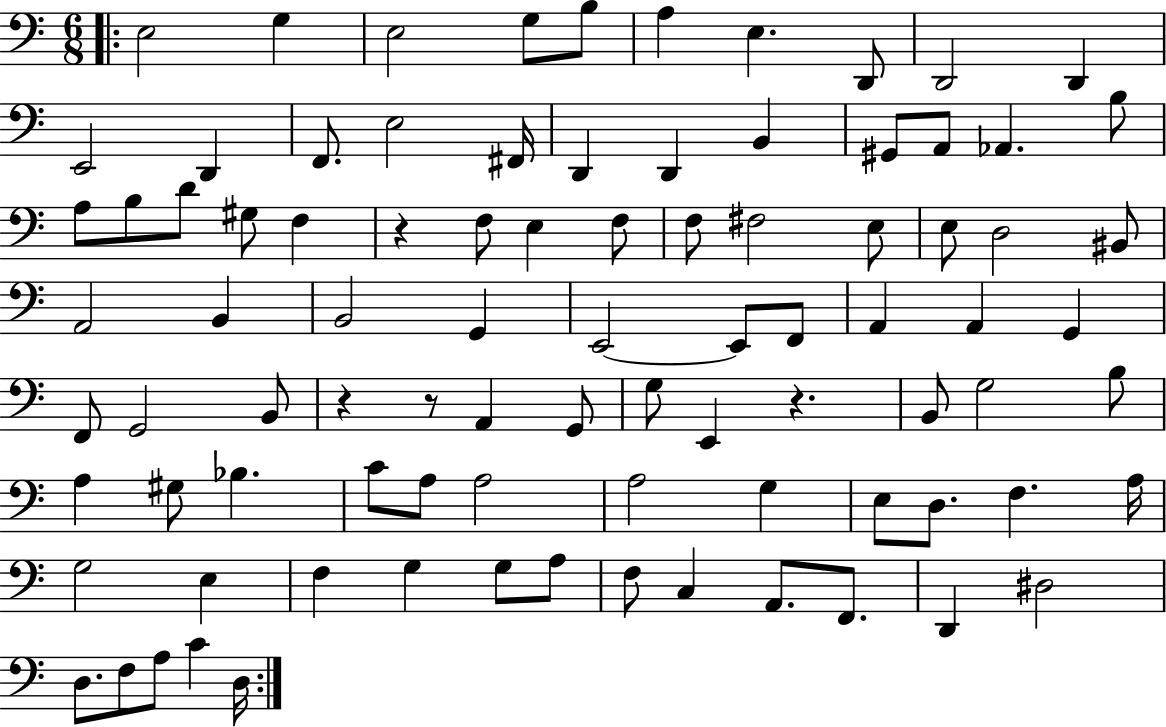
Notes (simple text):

E3/h G3/q E3/h G3/e B3/e A3/q E3/q. D2/e D2/h D2/q E2/h D2/q F2/e. E3/h F#2/s D2/q D2/q B2/q G#2/e A2/e Ab2/q. B3/e A3/e B3/e D4/e G#3/e F3/q R/q F3/e E3/q F3/e F3/e F#3/h E3/e E3/e D3/h B#2/e A2/h B2/q B2/h G2/q E2/h E2/e F2/e A2/q A2/q G2/q F2/e G2/h B2/e R/q R/e A2/q G2/e G3/e E2/q R/q. B2/e G3/h B3/e A3/q G#3/e Bb3/q. C4/e A3/e A3/h A3/h G3/q E3/e D3/e. F3/q. A3/s G3/h E3/q F3/q G3/q G3/e A3/e F3/e C3/q A2/e. F2/e. D2/q D#3/h D3/e. F3/e A3/e C4/q D3/s